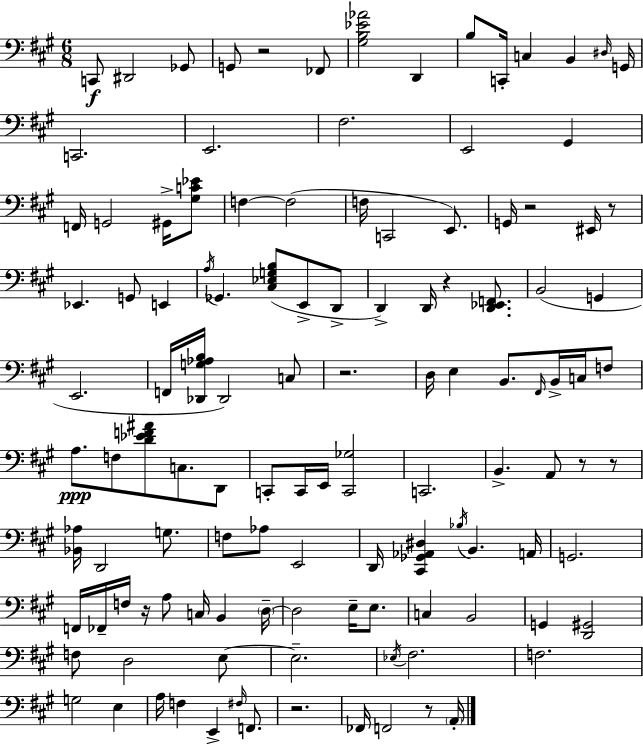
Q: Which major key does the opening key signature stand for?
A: A major